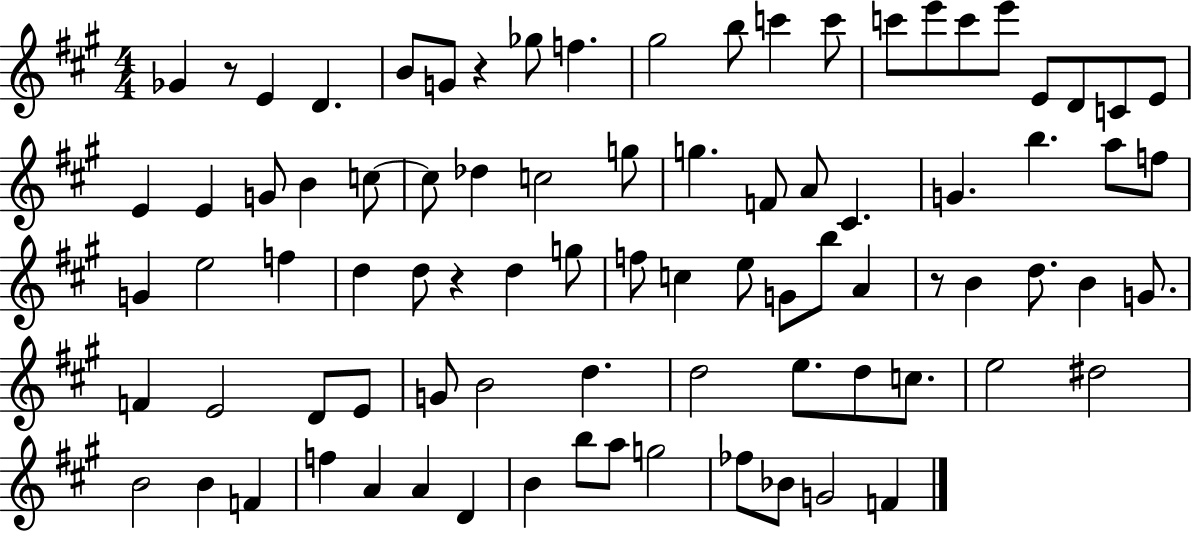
{
  \clef treble
  \numericTimeSignature
  \time 4/4
  \key a \major
  ges'4 r8 e'4 d'4. | b'8 g'8 r4 ges''8 f''4. | gis''2 b''8 c'''4 c'''8 | c'''8 e'''8 c'''8 e'''8 e'8 d'8 c'8 e'8 | \break e'4 e'4 g'8 b'4 c''8~ | c''8 des''4 c''2 g''8 | g''4. f'8 a'8 cis'4. | g'4. b''4. a''8 f''8 | \break g'4 e''2 f''4 | d''4 d''8 r4 d''4 g''8 | f''8 c''4 e''8 g'8 b''8 a'4 | r8 b'4 d''8. b'4 g'8. | \break f'4 e'2 d'8 e'8 | g'8 b'2 d''4. | d''2 e''8. d''8 c''8. | e''2 dis''2 | \break b'2 b'4 f'4 | f''4 a'4 a'4 d'4 | b'4 b''8 a''8 g''2 | fes''8 bes'8 g'2 f'4 | \break \bar "|."
}